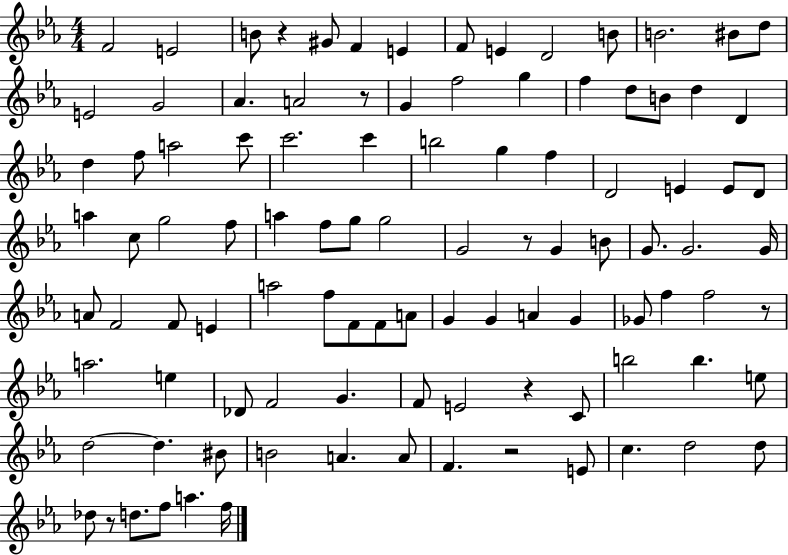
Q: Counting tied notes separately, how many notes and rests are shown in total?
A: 102